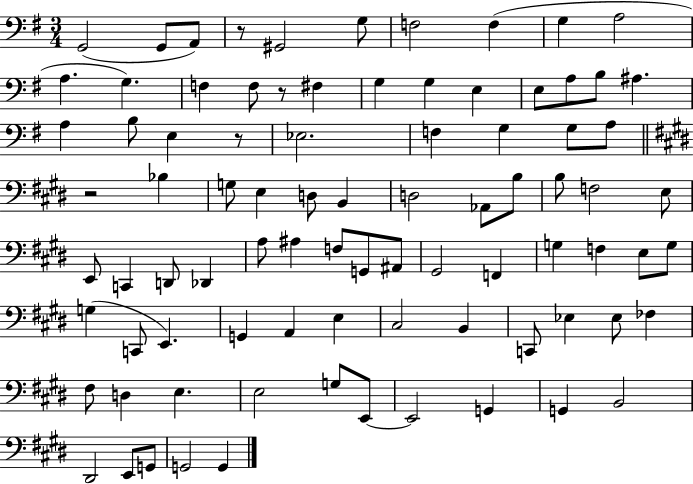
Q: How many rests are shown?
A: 4